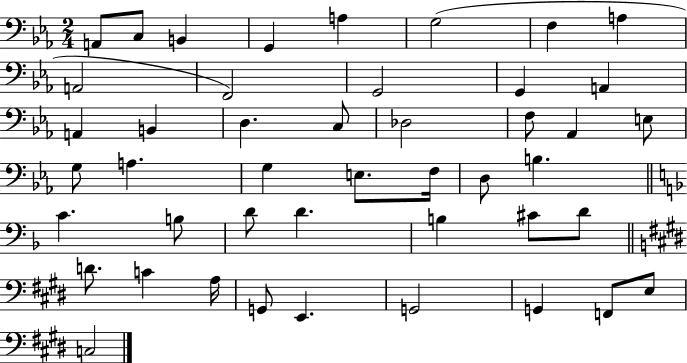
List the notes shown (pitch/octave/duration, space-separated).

A2/e C3/e B2/q G2/q A3/q G3/h F3/q A3/q A2/h F2/h G2/h G2/q A2/q A2/q B2/q D3/q. C3/e Db3/h F3/e Ab2/q E3/e G3/e A3/q. G3/q E3/e. F3/s D3/e B3/q. C4/q. B3/e D4/e D4/q. B3/q C#4/e D4/e D4/e. C4/q A3/s G2/e E2/q. G2/h G2/q F2/e E3/e C3/h